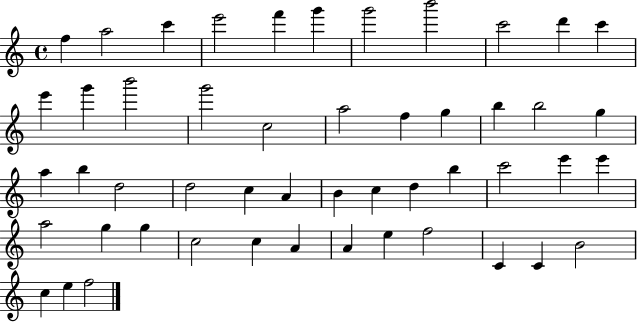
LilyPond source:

{
  \clef treble
  \time 4/4
  \defaultTimeSignature
  \key c \major
  f''4 a''2 c'''4 | e'''2 f'''4 g'''4 | g'''2 b'''2 | c'''2 d'''4 c'''4 | \break e'''4 g'''4 b'''2 | g'''2 c''2 | a''2 f''4 g''4 | b''4 b''2 g''4 | \break a''4 b''4 d''2 | d''2 c''4 a'4 | b'4 c''4 d''4 b''4 | c'''2 e'''4 e'''4 | \break a''2 g''4 g''4 | c''2 c''4 a'4 | a'4 e''4 f''2 | c'4 c'4 b'2 | \break c''4 e''4 f''2 | \bar "|."
}